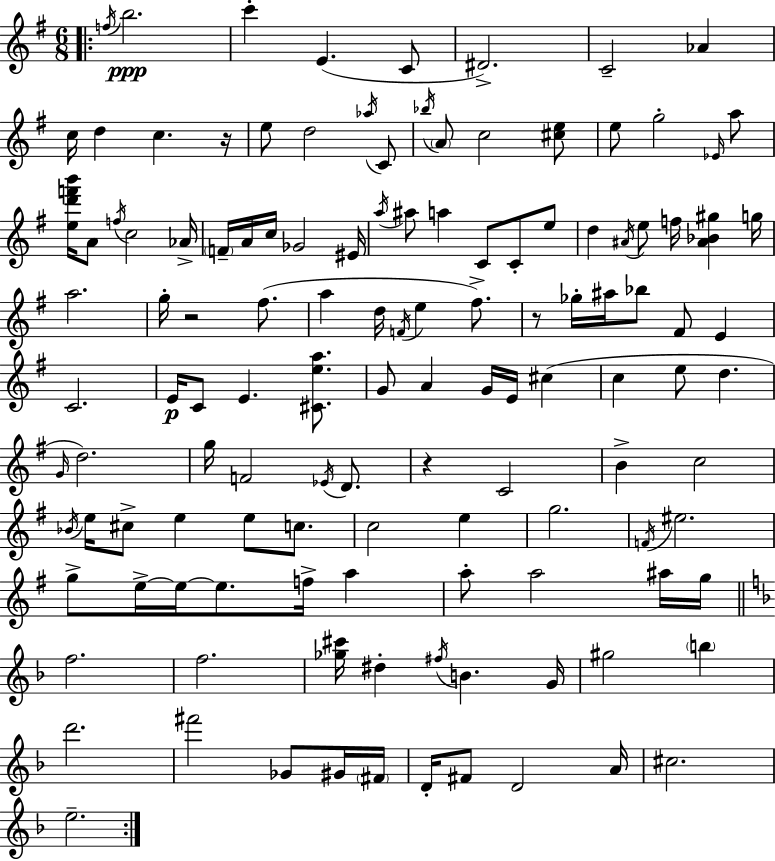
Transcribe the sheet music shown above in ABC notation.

X:1
T:
M:6/8
L:1/8
K:G
|: {/=f/2} !ppp!b6 | .c'2 (E3 C | !accent!^D6) | !tenuto!C4 _A2 |
c/2 d2 c3 z/2 | e d4 {/_a/2} C | {/_b/2} A c4 [^ce] | e .g4 {_E/2} a |
[ed'=f'b']/2 A {/=f/2} c4 !accent!_A/2 | !tenuto!=F/2 A/2 c/2 _G4 ^E/2 | {/a/2} ^a =a2 C .C e | d2 {/^A/2} e =f/2 [^A_B^g]2 =g/2 |
a6 | .g/2 z4 (f3/2 | a2 d/2 {/=F/2} e2 !accent!^f3/2) | z ._g/2 ^a/2 _b F E2 |
C6 | !p!E/2 C E3 [^Cea]3/2 | G A2 G/2 E/2 (^c2 | c2 e d3 |
{G/2} d6) | g/2 =F4 {/_E/2} D3/2 | z2 C4 | !accent!B2 c4 |
{/_B/2} e/2 !accent!^c e2 e =c3/2 | c4 e2 | g6 | {/=F/2} ^e6 |
!accent!g !accent!e/2- e/2- e3/2 !accent!=f/2 a2 | .a a4 ^a/2 g/2 ||
K:F
f6 | f6 | [_g^c']/2 .^d2 {/^f/2} =B3 =G/2 | ^g4 =b2 |
d'6 | ^f'4 _G ^G/2 ^F/2 | .D/2 ^F D4 A/2 | ^c6 |
!tenuto!e6 :|